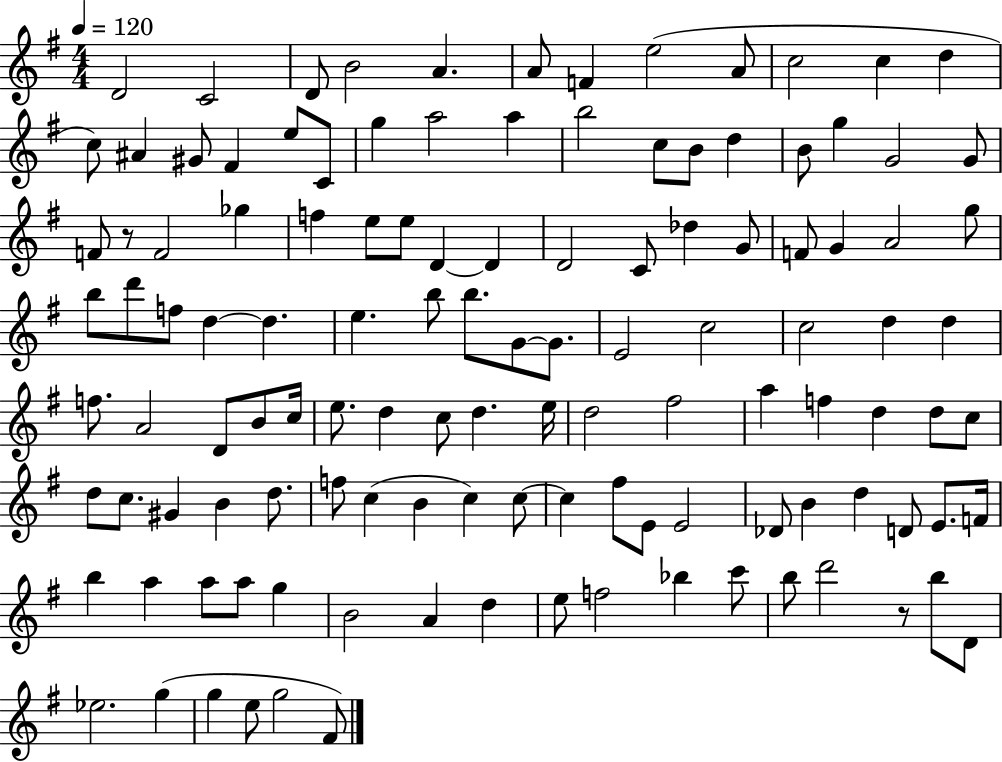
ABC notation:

X:1
T:
M:4/4
L:1/8
Q:1/4=120
K:G
D4 C4 | D B4 A3 | A =F2 (e4 A | c4 c2 d2 |
c) ^A2 ^G F2 e C | g2 a4 a2 | b4 c B d2 | B g2 G4 G |
=F z =F4 _g2 | =f2 e e D2- D2 | D4 C _d2 G | =F G2 A4 g |
b d' =f d2- d3 | e3 b b3/2 G- G3/2 | E4 c4 | c4 d2 d2 |
=f3/2 A4 D B c/2 | e3/2 d2 c d3 e/2 | d4 f4 | a2 =f2 d2 d c |
d c3/2 ^G2 B2 d3/2 | =f (c2 B2 c2) c- | c2 f E E4 | _D B2 =d2 =D E3/2 =F/2 |
b2 a2 a a g2 | B4 A2 d2 | e =f4 _b2 c' | b d'4 z b D |
_e6 (g2 | g2 e g4 F) |]